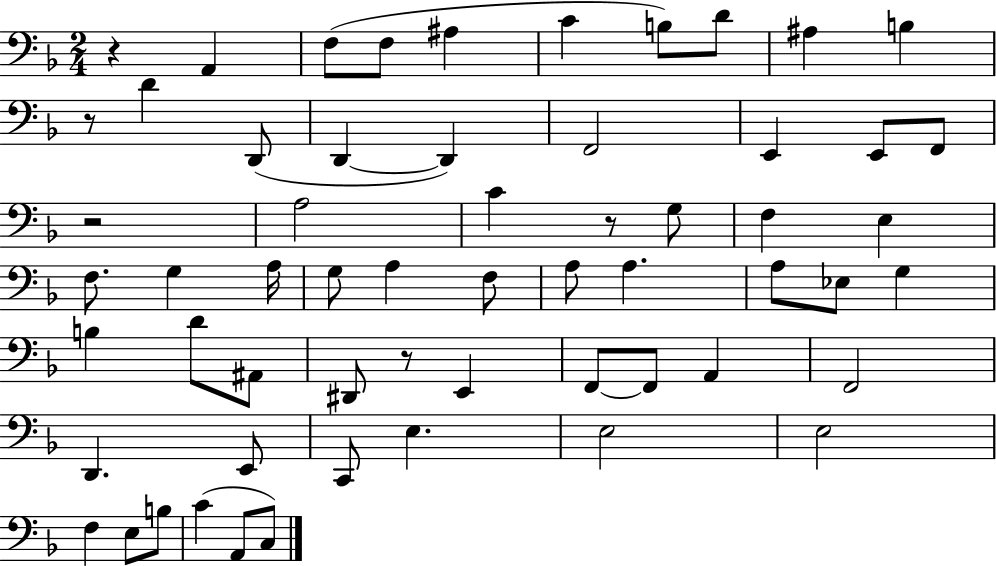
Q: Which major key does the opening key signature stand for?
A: F major